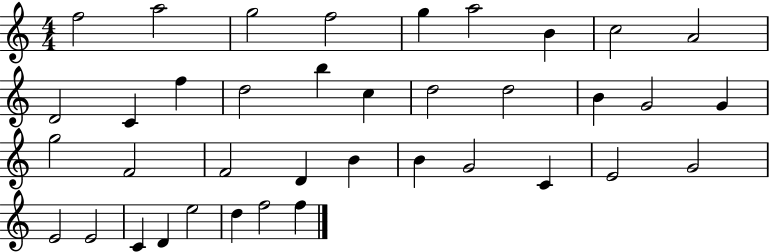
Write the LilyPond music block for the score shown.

{
  \clef treble
  \numericTimeSignature
  \time 4/4
  \key c \major
  f''2 a''2 | g''2 f''2 | g''4 a''2 b'4 | c''2 a'2 | \break d'2 c'4 f''4 | d''2 b''4 c''4 | d''2 d''2 | b'4 g'2 g'4 | \break g''2 f'2 | f'2 d'4 b'4 | b'4 g'2 c'4 | e'2 g'2 | \break e'2 e'2 | c'4 d'4 e''2 | d''4 f''2 f''4 | \bar "|."
}